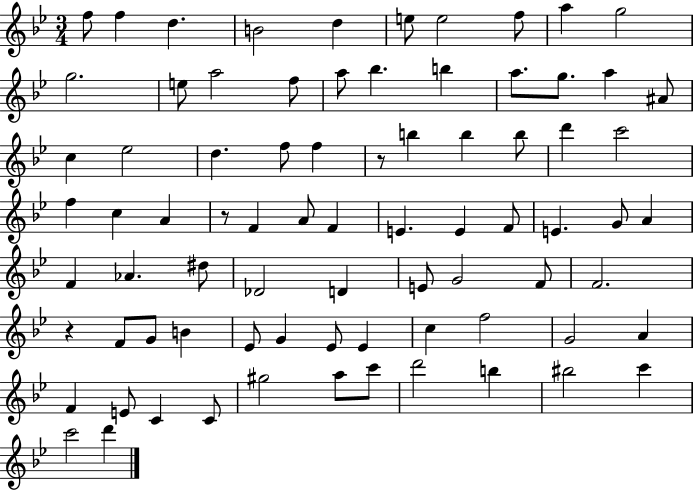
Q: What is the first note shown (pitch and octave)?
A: F5